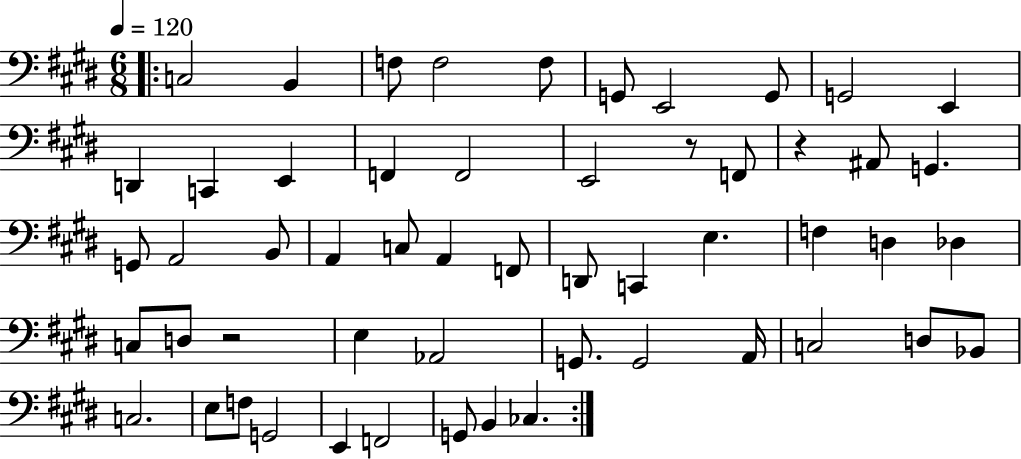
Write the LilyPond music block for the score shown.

{
  \clef bass
  \numericTimeSignature
  \time 6/8
  \key e \major
  \tempo 4 = 120
  \repeat volta 2 { \bar ".|:" c2 b,4 | f8 f2 f8 | g,8 e,2 g,8 | g,2 e,4 | \break d,4 c,4 e,4 | f,4 f,2 | e,2 r8 f,8 | r4 ais,8 g,4. | \break g,8 a,2 b,8 | a,4 c8 a,4 f,8 | d,8 c,4 e4. | f4 d4 des4 | \break c8 d8 r2 | e4 aes,2 | g,8. g,2 a,16 | c2 d8 bes,8 | \break c2. | e8 f8 g,2 | e,4 f,2 | g,8 b,4 ces4. | \break }
}